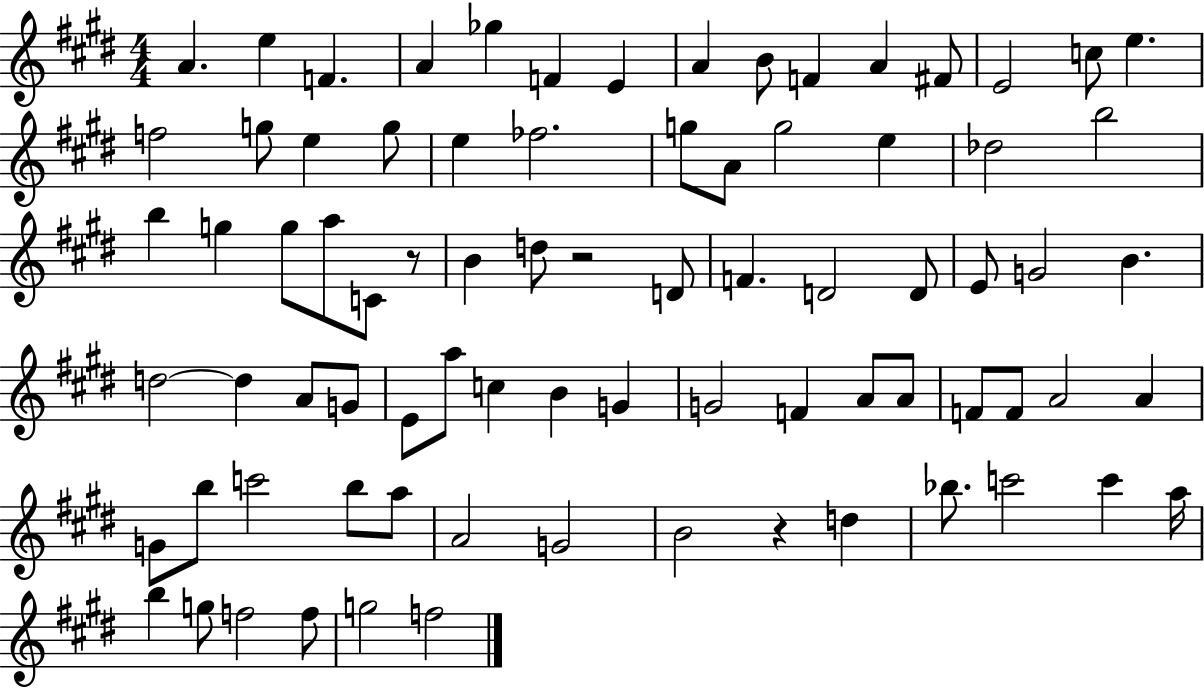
A4/q. E5/q F4/q. A4/q Gb5/q F4/q E4/q A4/q B4/e F4/q A4/q F#4/e E4/h C5/e E5/q. F5/h G5/e E5/q G5/e E5/q Fb5/h. G5/e A4/e G5/h E5/q Db5/h B5/h B5/q G5/q G5/e A5/e C4/e R/e B4/q D5/e R/h D4/e F4/q. D4/h D4/e E4/e G4/h B4/q. D5/h D5/q A4/e G4/e E4/e A5/e C5/q B4/q G4/q G4/h F4/q A4/e A4/e F4/e F4/e A4/h A4/q G4/e B5/e C6/h B5/e A5/e A4/h G4/h B4/h R/q D5/q Bb5/e. C6/h C6/q A5/s B5/q G5/e F5/h F5/e G5/h F5/h